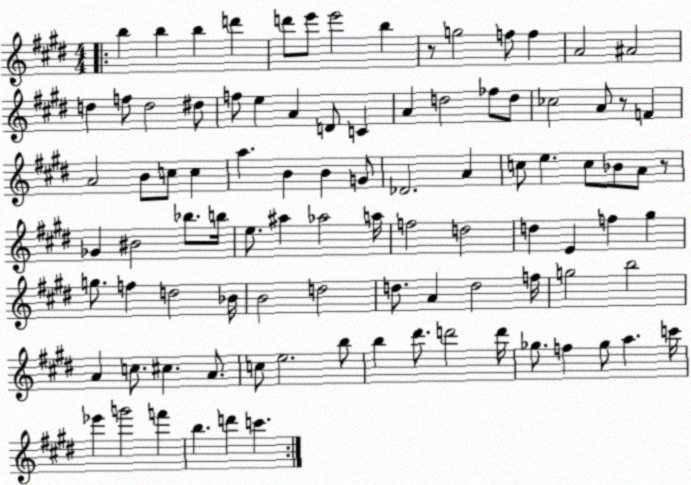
X:1
T:
M:4/4
L:1/8
K:E
|: b2 b2 b2 =d'2 | =d' e' e'4 b2 | z =g4 =f =f2 | A4 ^A4 |
=d2 =f =d4 ^d | =f e2 A2 =D =C2 | A2 =d4 _f =d | _c4 A z =F2 |
A4 B =c =c2 | a3 B2 B2 =G | _D6 A2 | =c e3 =c _B A z |
_G2 ^B4 _b3/2 =b/2 | e3/2 ^a2 _a4 =a/2 | =f4 =d4 | =d2 E2 =f2 g2 |
=g3/2 =f2 =d4 _B/2 | B4 =d4 | =d3/2 A2 =d4 =f/2 | =g4 b4 |
A2 =c3/2 ^c3 A3/2 | =c e6 b | b2 d'3/2 =d'4 =d'/2 | _g3/2 =f2 _g a3 =c'/2 |
_e'2 =g'4 =f'2 | b3 =d'2 =c'3 :|